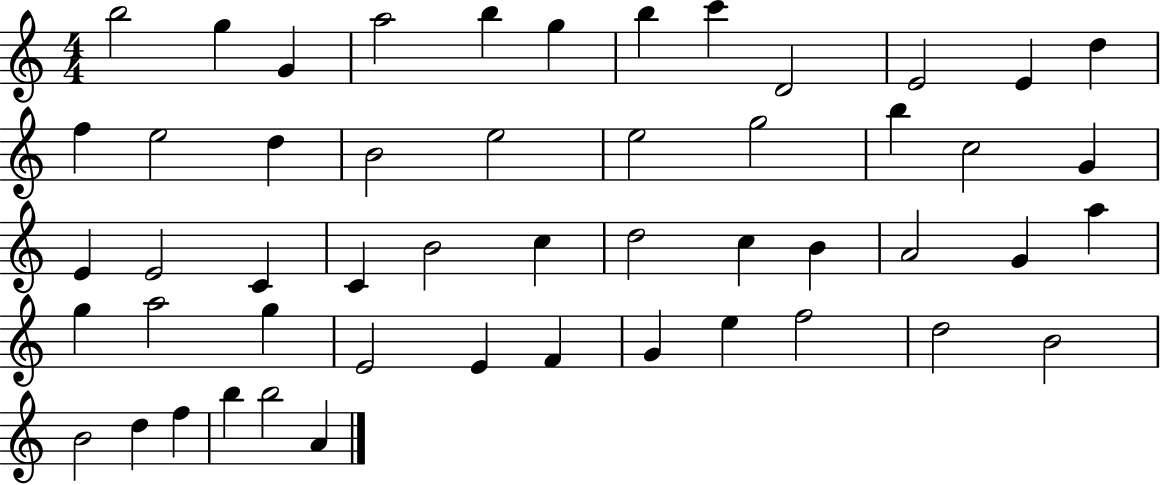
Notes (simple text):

B5/h G5/q G4/q A5/h B5/q G5/q B5/q C6/q D4/h E4/h E4/q D5/q F5/q E5/h D5/q B4/h E5/h E5/h G5/h B5/q C5/h G4/q E4/q E4/h C4/q C4/q B4/h C5/q D5/h C5/q B4/q A4/h G4/q A5/q G5/q A5/h G5/q E4/h E4/q F4/q G4/q E5/q F5/h D5/h B4/h B4/h D5/q F5/q B5/q B5/h A4/q